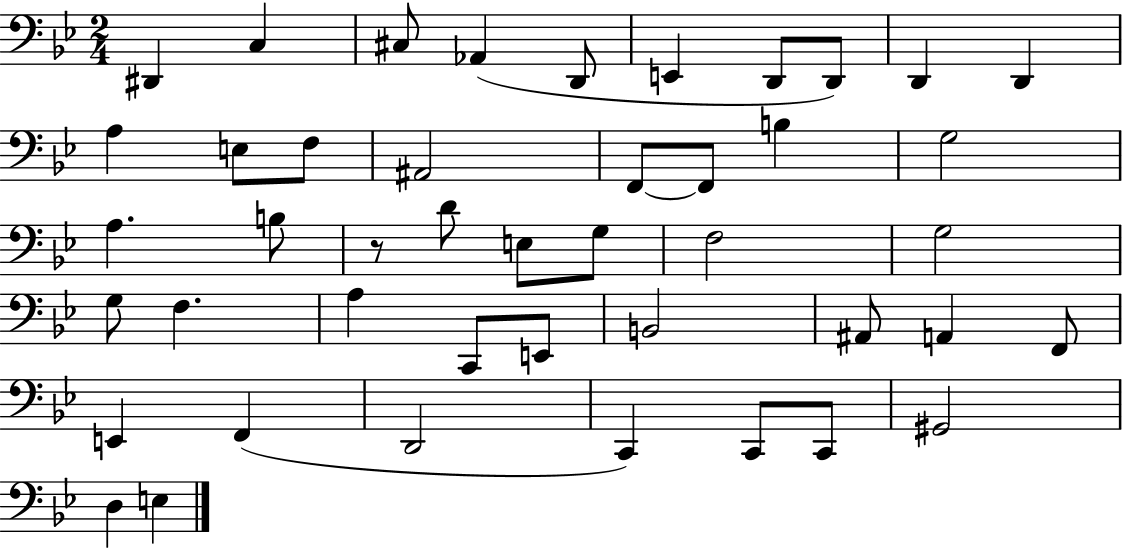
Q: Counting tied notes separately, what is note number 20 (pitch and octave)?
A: B3